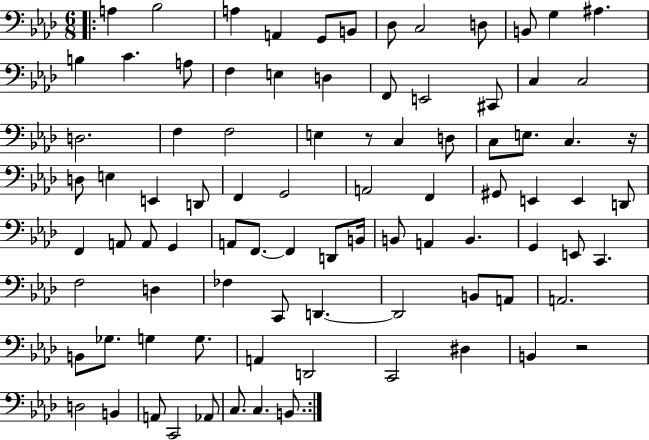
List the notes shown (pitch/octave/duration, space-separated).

A3/q Bb3/h A3/q A2/q G2/e B2/e Db3/e C3/h D3/e B2/e G3/q A#3/q. B3/q C4/q. A3/e F3/q E3/q D3/q F2/e E2/h C#2/e C3/q C3/h D3/h. F3/q F3/h E3/q R/e C3/q D3/e C3/e E3/e. C3/q. R/s D3/e E3/q E2/q D2/e F2/q G2/h A2/h F2/q G#2/e E2/q E2/q D2/e F2/q A2/e A2/e G2/q A2/e F2/e. F2/q D2/e B2/s B2/e A2/q B2/q. G2/q E2/e C2/q. F3/h D3/q Fb3/q C2/e D2/q. D2/h B2/e A2/e A2/h. B2/e Gb3/e. G3/q G3/e. A2/q D2/h C2/h D#3/q B2/q R/h D3/h B2/q A2/e C2/h Ab2/e C3/e. C3/q. B2/e.